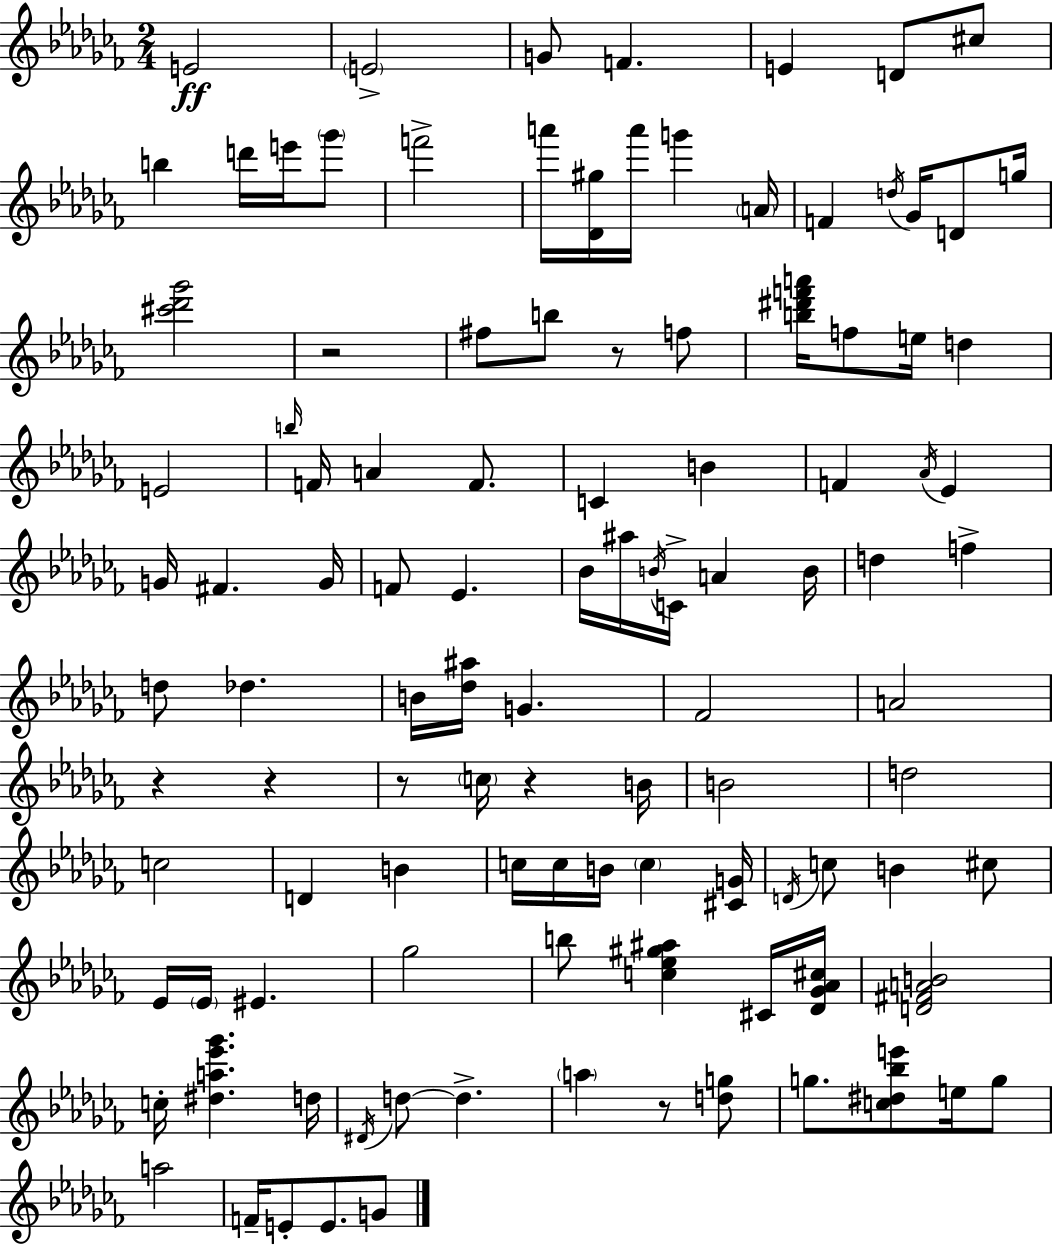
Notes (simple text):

E4/h E4/h G4/e F4/q. E4/q D4/e C#5/e B5/q D6/s E6/s Gb6/e F6/h A6/s [Db4,G#5]/s A6/s G6/q A4/s F4/q {D5/s} Gb4/s D4/e G5/s [C#6,Db6,Gb6]/h R/h F#5/e B5/e R/e F5/e [B5,D#6,F6,A6]/s F5/e E5/s D5/q E4/h {B5/s} F4/s A4/q F4/e. C4/q B4/q F4/q {Ab4/s} Eb4/q G4/s F#4/q. G4/s F4/e Eb4/q. Bb4/s A#5/s {B4/s} C4/s A4/q B4/s D5/q F5/q D5/e Db5/q. B4/s [Db5,A#5]/s G4/q. Fb4/h A4/h R/q R/q R/e C5/s R/q B4/s B4/h D5/h C5/h D4/q B4/q C5/s C5/s B4/s C5/q [C#4,G4]/s {D4/s} C5/e B4/q C#5/e Eb4/s Eb4/s E#4/q. Gb5/h B5/e [C5,Eb5,G#5,A#5]/q C#4/s [Db4,Gb4,Ab4,C#5]/s [D4,F#4,A4,B4]/h C5/s [D#5,A5,Eb6,Gb6]/q. D5/s {D#4/s} D5/e D5/q. A5/q R/e [D5,G5]/e G5/e. [C5,D#5,Bb5,E6]/e E5/s G5/e A5/h F4/s E4/e E4/e. G4/e